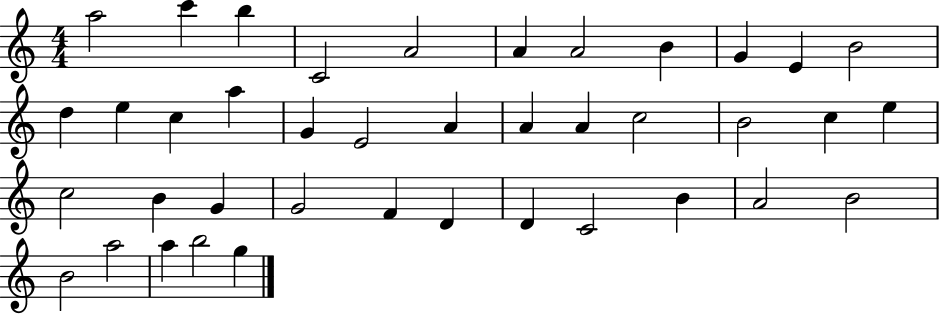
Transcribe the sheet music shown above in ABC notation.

X:1
T:
M:4/4
L:1/8
K:C
a4 c'2 b2 | C4 A4 | A2 A4 B2 | G2 E2 B4 |
d2 e2 c2 a2 | G2 E4 A2 | A2 A2 c4 | B4 c2 e2 |
c4 B2 G2 | G4 F2 D2 | D2 C4 B2 | A4 B4 |
B4 a4 | a2 b4 g2 |]